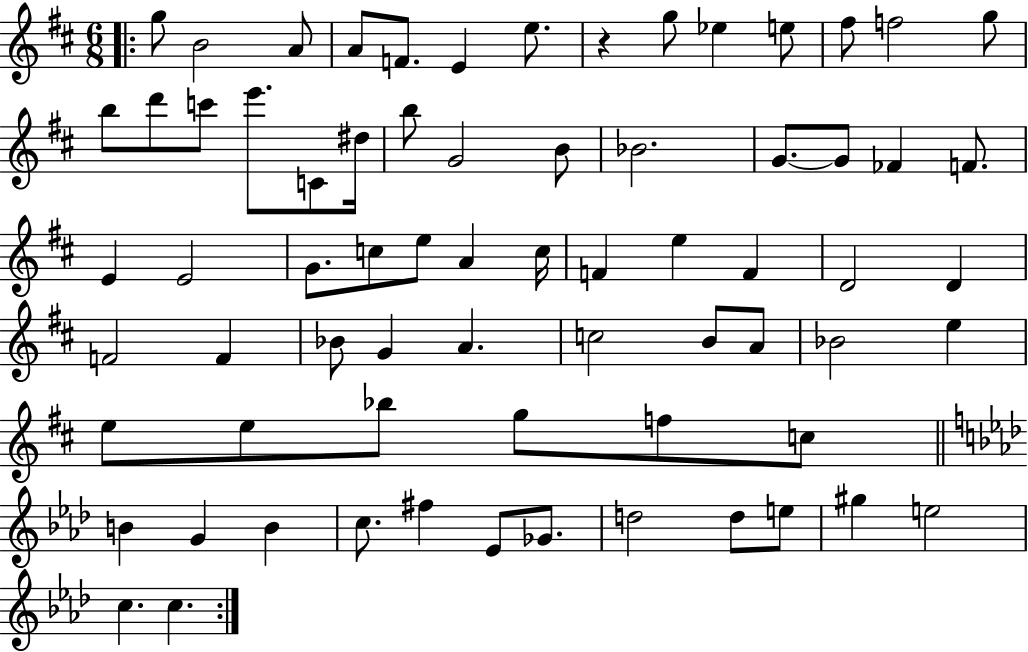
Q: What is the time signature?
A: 6/8